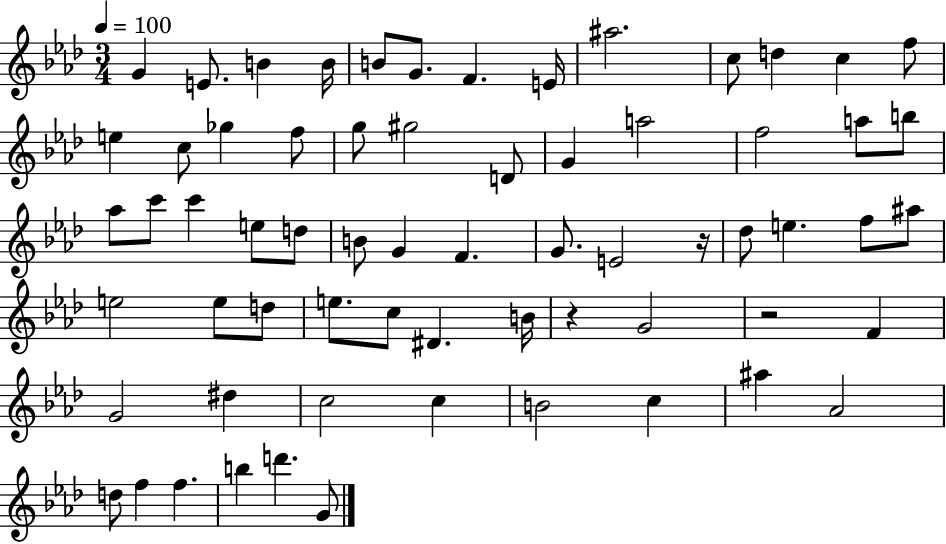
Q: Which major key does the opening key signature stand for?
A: Ab major